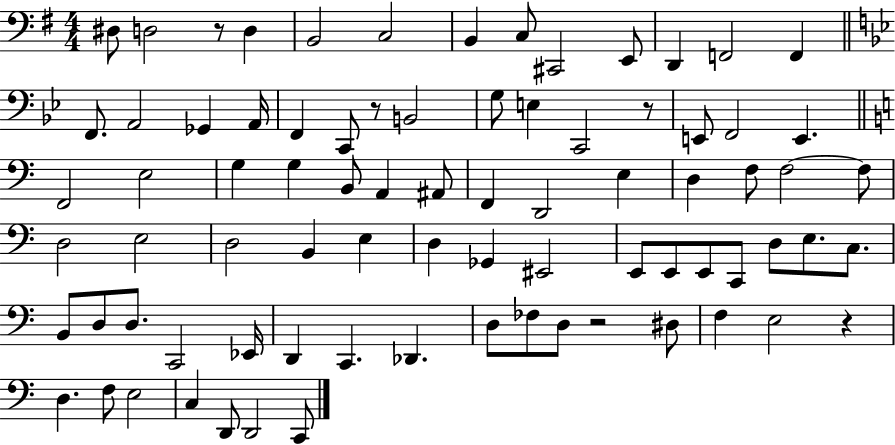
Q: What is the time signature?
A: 4/4